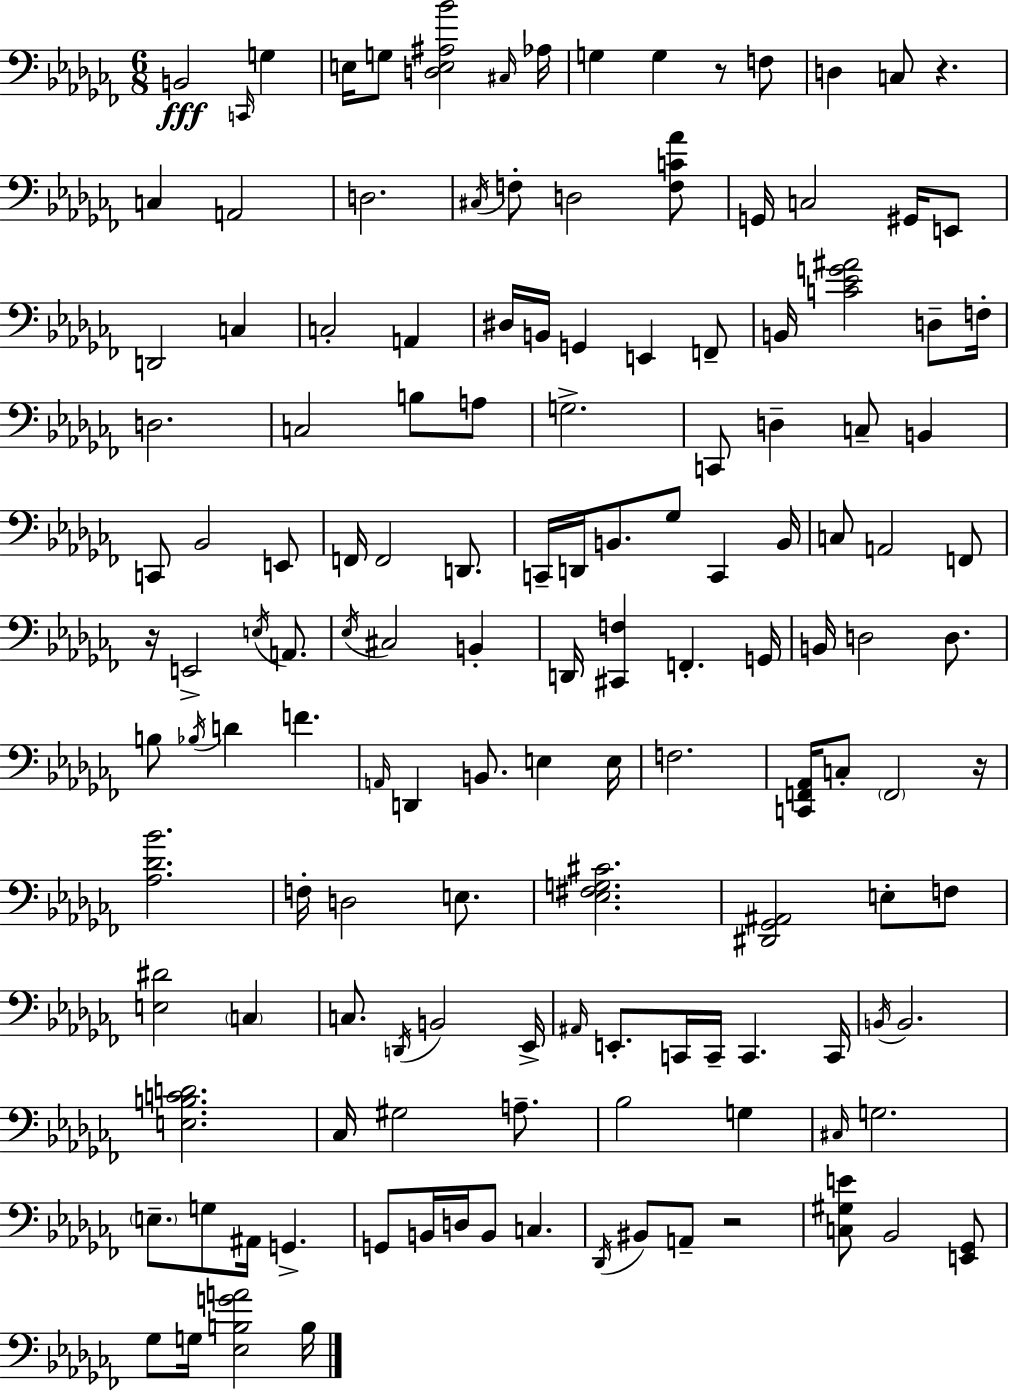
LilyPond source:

{
  \clef bass
  \numericTimeSignature
  \time 6/8
  \key aes \minor
  b,2\fff \grace { c,16 } g4 | e16 g8 <d e ais bes'>2 \grace { cis16 } aes16 | g4 g4 r8 f8 | d4 c8 r4. | \break c4 a,2 | d2. | \acciaccatura { cis16 } f8-. d2 <f c' aes'>8 | g,16 c2 gis,16 e,8 | \break d,2 c4 | c2-. a,4 | dis16 b,16 g,4 e,4 f,8-- | b,16 <c' ees' g' ais'>2 d8-- f16-. | \break d2. | c2 b8 a8 | g2.-> | c,8 d4-- c8-- b,4 | \break c,8 bes,2 e,8 | f,16 f,2 d,8. | c,16-- d,16 b,8. ges8 c,4 b,16 | c8 a,2 f,8 | \break r16 e,2-> \acciaccatura { e16 } a,8. | \acciaccatura { ees16 } cis2 b,4-. | d,16 <cis, f>4 f,4.-. g,16 | b,16 d2 d8. | \break b8 \acciaccatura { bes16 } d'4 f'4. | \grace { a,16 } d,4 b,8. e4 e16 | f2. | <c, f, aes,>16 c8-. \parenthesize f,2 r16 | \break <aes des' bes'>2. | f16-. d2 e8. | <ees fis g cis'>2. | <dis, ges, ais,>2 e8-. f8 | \break <e dis'>2 \parenthesize c4 | c8. \acciaccatura { d,16 } b,2 ees,16-> | \grace { ais,16 } e,8.-. c,16 c,16-- c,4. c,16 | \acciaccatura { b,16 } b,2. | \break <e b c' d'>2. | ces16 gis2 a8.-- | bes2 g4 | \grace { cis16 } g2. | \break \parenthesize e8.-- g8 ais,16 g,4.-> | g,8 b,16 d16 b,8 c4. | \acciaccatura { des,16 } bis,8 a,8-- r2 | <c gis e'>8 bes,2 <e, ges,>8 | \break ges8 g16 <ees b g' a'>2 b16 | \bar "|."
}